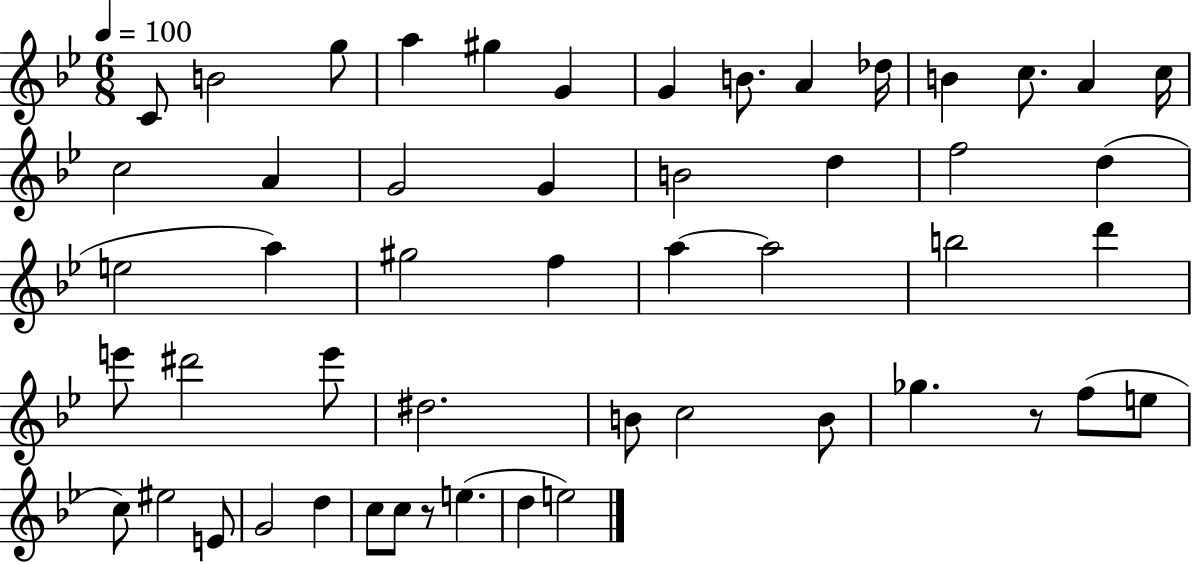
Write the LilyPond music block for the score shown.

{
  \clef treble
  \numericTimeSignature
  \time 6/8
  \key bes \major
  \tempo 4 = 100
  c'8 b'2 g''8 | a''4 gis''4 g'4 | g'4 b'8. a'4 des''16 | b'4 c''8. a'4 c''16 | \break c''2 a'4 | g'2 g'4 | b'2 d''4 | f''2 d''4( | \break e''2 a''4) | gis''2 f''4 | a''4~ a''2 | b''2 d'''4 | \break e'''8 dis'''2 e'''8 | dis''2. | b'8 c''2 b'8 | ges''4. r8 f''8( e''8 | \break c''8) eis''2 e'8 | g'2 d''4 | c''8 c''8 r8 e''4.( | d''4 e''2) | \break \bar "|."
}